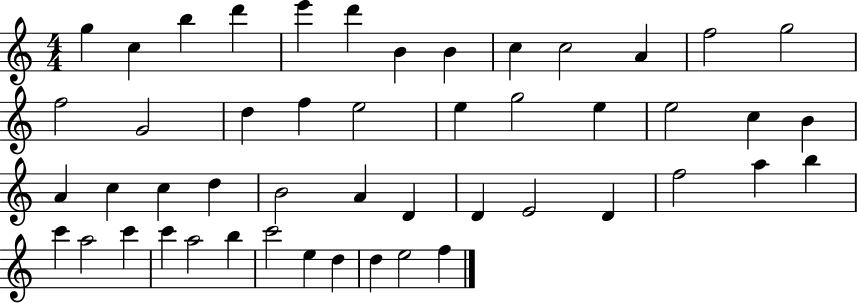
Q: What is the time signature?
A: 4/4